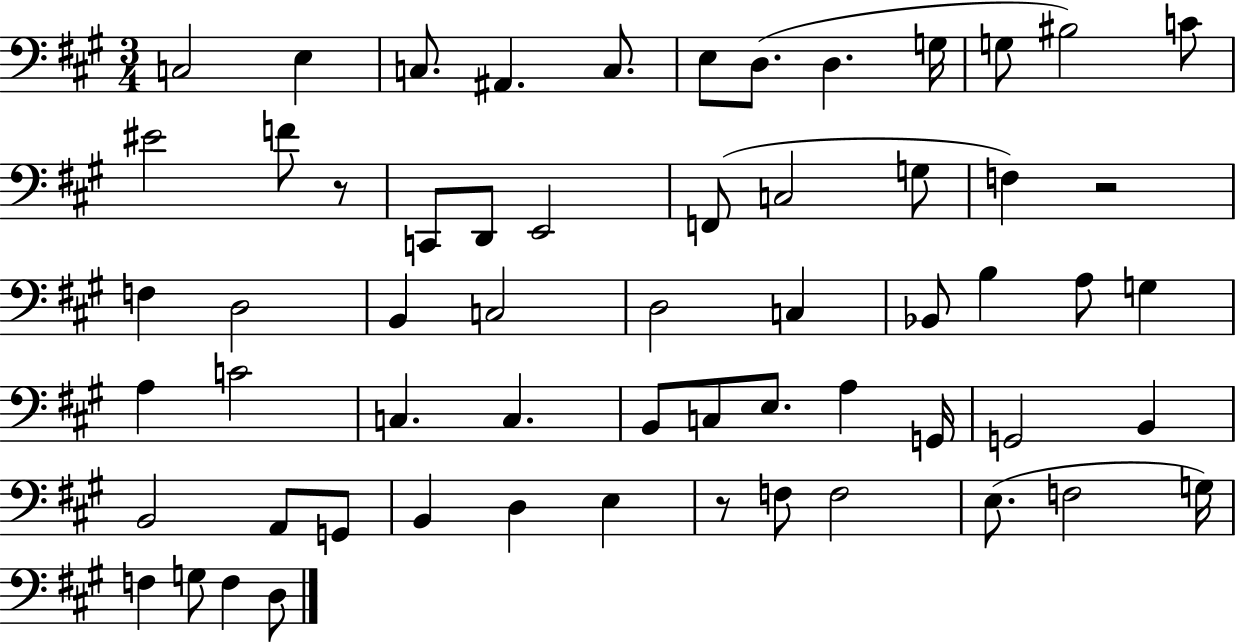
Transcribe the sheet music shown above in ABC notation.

X:1
T:
M:3/4
L:1/8
K:A clef=bass
=C,4 E,2 | =C,3/2 ^A,,3 =C,3/2 | E, (D,3/2 D,3 =G,/2 | =G, ^B,4) =C |
^E4 =F z | =C,, D,, E,,4 | (=F,, =C,4 =G, | =F,2) z4 |
=F,2 D,4 | B,,2 =C,4 | D,4 =C,2 | _B,, =B,2 A, =G,2 |
A,2 =C4 | =C,3 =C,3 | B,, =C, E,3/2 A,2 =G,,/2 | =G,,4 B,,2 |
B,,4 A,, =G,, | B,,2 D,2 E,2 | z =F, =F,4 | (E,3/2 =F,4 =G,/2) |
=F,2 =G, =F,2 D, |]